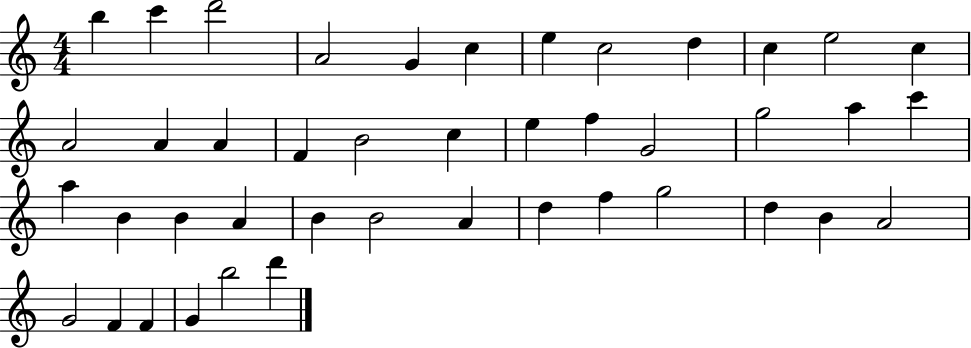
X:1
T:
M:4/4
L:1/8
K:C
b2 c'2 d'4 | A4 G2 c2 | e2 c4 d2 | c2 e4 c2 |
A4 A2 A2 | F2 B4 c2 | e2 f2 G4 | g4 a2 c'2 |
a2 B2 B2 A2 | B2 B4 A2 | d2 f2 g4 | d2 B2 A4 |
G4 F2 F2 | G2 b4 d'2 |]